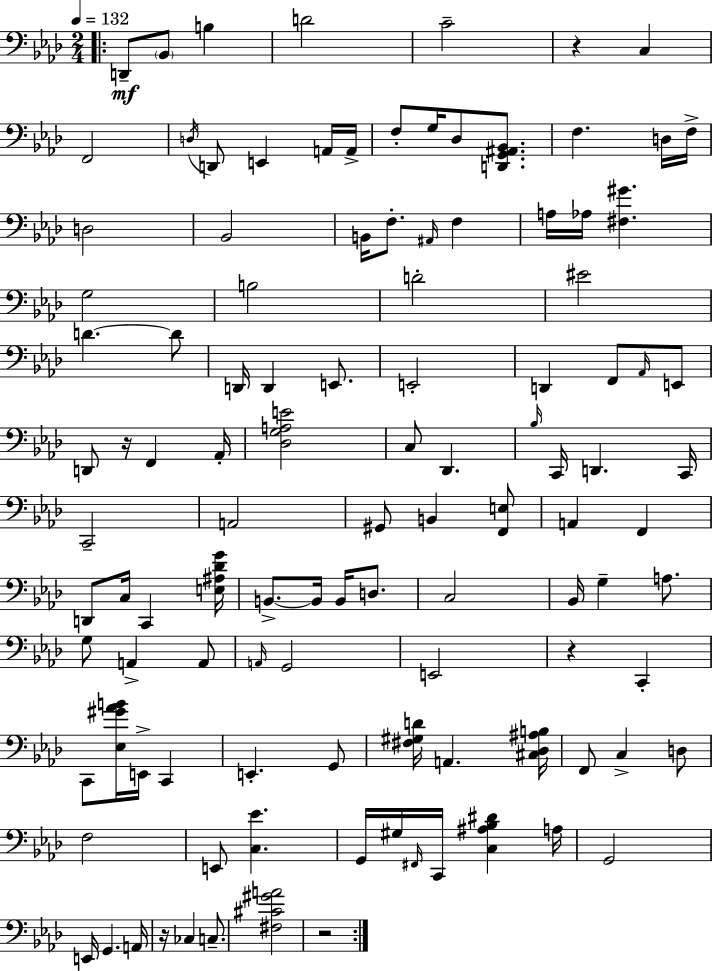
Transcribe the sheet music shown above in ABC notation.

X:1
T:
M:2/4
L:1/8
Q:1/4=132
K:Fm clef=bass
|: !mf!!tenuto!=D,, B,, =B,2 | =D4 | !tenuto!C4 | z2 C,2 |
F,,4 | {/=D,/2} =D,, =E,,2 =A,,/2 !accent!=A,,/2 | .F, G,/2 D, [=D,,G,,^A,,B,,]3/2 | F,3 =D,/2 !accent!F,/2 |
=D,4 | B,,4 | =B,,/2 .F,3/2 {^A,,/2} F,2 | =A,/2 _A,/2 [^F,^G]3 |
G,4 | =B,4 | .=D4 | ^E4 |
=D3- =D | =D,,/2 =D,,2 =E,,3/2 | .=E,,4 | =D,,2 F,, {A,,/2} =E,, |
=D,, z/2 F,,2 .A,,/2 | [D,G,=A,=E]4 | C, D,,3 | {B,/2} C,,/2 =D,,3 C,,/2 |
!tenuto!C,,4 | =A,,4 | ^G,, =B,,2 [F,,=E,] | =A,,2 F,,2 |
=D,, C,/2 C,,2 [=E,^A,_DG]/2 | !accent!=B,,3/2- =B,,/2 =B,,/2 =D,3/2 | C,4 | B,,/2 !tenuto!G,2 =A,3/2 |
G, !accent!=A,,2 =A,, | {=A,,/2} G,,4 | =E,,4 | z2 .C,,2 |
C,, [E,^GA=B]/2 !accent!=E,,/2 C,,2 | .=E,,3 G,, | [^F,^G,=D]/2 =A,,3 [^C,_D,^A,=B,]/2 | F,, !accent!C,2 =D, |
F,4 | =E,, [C,_E]3 | G,,/2 ^G,/2 {^F,,/2} C,,/2 [C,^A,B,^D]2 =A,/2 | G,,4 |
=E,,/2 G,,3 =A,,/2 | z/2 _C,2 !tenuto!=C,3/2 | [^F,^C^G=A]4 | z4 :|